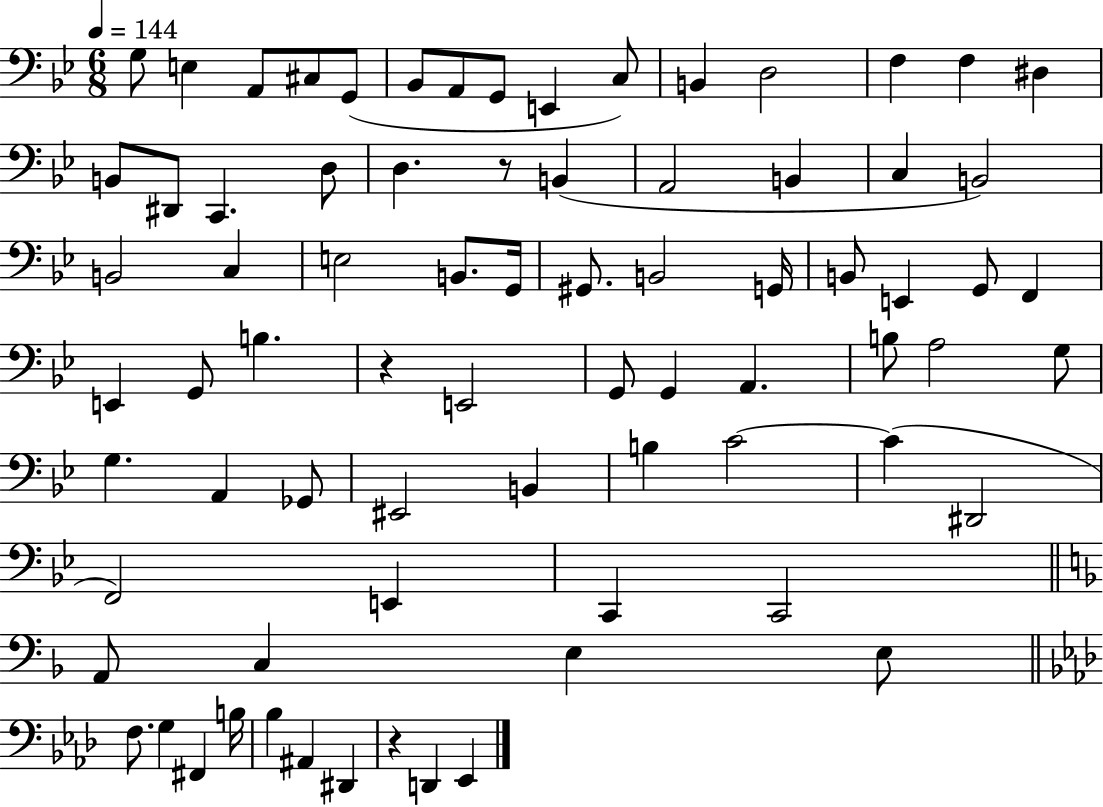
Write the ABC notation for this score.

X:1
T:
M:6/8
L:1/8
Q:1/4=144
K:Bb clef=bass
G, =E,2 A,, ^C, (G,, | B,, A,, G,, =E,,2 C,) | =B,,2 D,4 | F,2 F,2 ^D,2 |
=B,, ^D,, C,,3 =D, | D,3 z (=B,,2 | A,,4 =B,,2 | C,2 =B,,4) |
=B,,4 C,2 | =E,4 =B,,3/2 G,,/2 | ^G,,3/2 =B,,4 =G,,/2 | =B,, =E,,2 G,, F,,2 |
=E,,2 G,, =B,3 | z2 =E,,4 | G,, G,,2 A,,3 | =B, A,4 G, |
G,3 A,,2 _G,, | ^E,,4 =B,,2 | =B,2 C4- | (C2 ^D,,4 |
F,,4) =E,,2 | C,,2 C,,4 ||
K:F clef=bass
A,, C,2 E,2 E, ||
K:Ab clef=bass
F,3/2 G,2 ^F,,2 =B,/2 | B,2 ^A,,2 ^D,,2 | z2 =D,,2 E,,2 |]